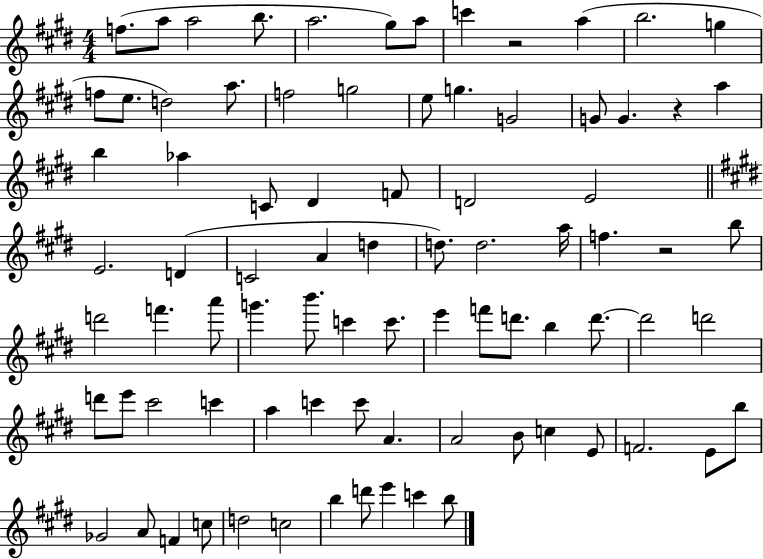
{
  \clef treble
  \numericTimeSignature
  \time 4/4
  \key e \major
  f''8.( a''8 a''2 b''8. | a''2. gis''8) a''8 | c'''4 r2 a''4( | b''2. g''4 | \break f''8 e''8. d''2) a''8. | f''2 g''2 | e''8 g''4. g'2 | g'8 g'4. r4 a''4 | \break b''4 aes''4 c'8 dis'4 f'8 | d'2 e'2 | \bar "||" \break \key e \major e'2. d'4( | c'2 a'4 d''4 | d''8.) d''2. a''16 | f''4. r2 b''8 | \break d'''2 f'''4. a'''8 | g'''4. b'''8. c'''4 c'''8. | e'''4 f'''8 d'''8. b''4 d'''8.~ | d'''2 d'''2 | \break d'''8 e'''8 cis'''2 c'''4 | a''4 c'''4 c'''8 a'4. | a'2 b'8 c''4 e'8 | f'2. e'8 b''8 | \break ges'2 a'8 f'4 c''8 | d''2 c''2 | b''4 d'''8 e'''4 c'''4 b''8 | \bar "|."
}